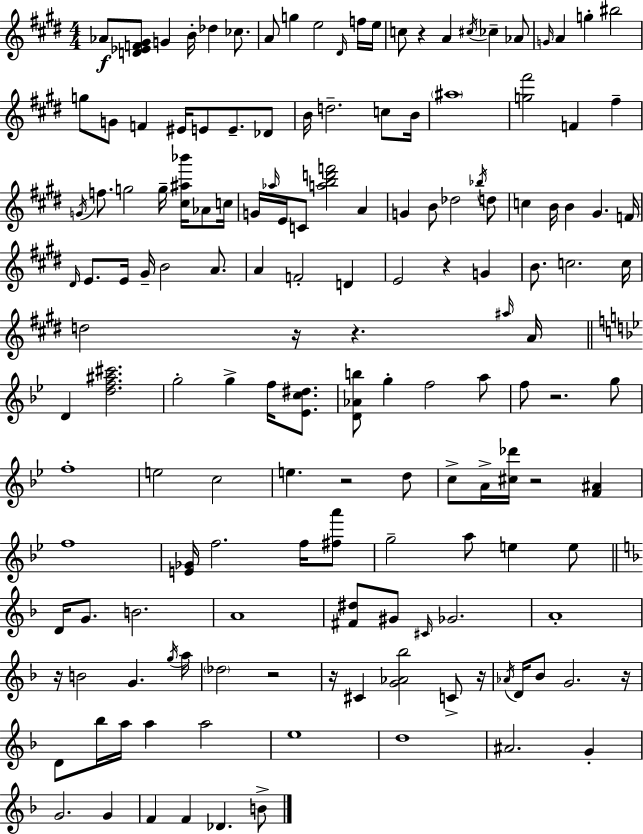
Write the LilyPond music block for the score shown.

{
  \clef treble
  \numericTimeSignature
  \time 4/4
  \key e \major
  aes'8\f <d' ees' f' gis'>8 g'4 b'16-. des''4 ces''8. | a'8 g''4 e''2 \grace { dis'16 } f''16 e''16 | c''8 r4 a'4 \acciaccatura { cis''16 } ces''4-- aes'8 | \grace { g'16 } a'4 g''4-. bis''2 | \break g''8 g'8 f'4 eis'16 e'8 e'8.-- des'8 | b'16 d''2.-- c''8 b'16 | \parenthesize ais''1 | <g'' fis'''>2 f'4 fis''4-- | \break \acciaccatura { g'16 } f''8. g''2 g''16-- <cis'' ais'' bes'''>16 aes'8 c''16 | g'16 \grace { aes''16 } e'16 c'8 <a'' b'' d''' f'''>2 a'4 | g'4 b'8 des''2 \acciaccatura { bes''16 } d''8 | c''4 b'16 b'4 gis'4. f'16 | \break \grace { dis'16 } e'8. e'16 gis'16-- b'2 a'8. | a'4 f'2-. d'4 | e'2 r4 g'4 | b'8. c''2. c''16 | \break d''2 r16 r4. \grace { ais''16 } a'16 | \bar "||" \break \key bes \major d'4 <d'' f'' ais'' cis'''>2. | g''2-. g''4-> f''16 <ees' c'' dis''>8. | <d' aes' b''>8 g''4-. f''2 a''8 | f''8 r2. g''8 | \break f''1-. | e''2 c''2 | e''4. r2 d''8 | c''8-> a'16-> <cis'' des'''>16 r2 <f' ais'>4 | \break f''1 | <e' ges'>16 f''2. f''16 <fis'' a'''>8 | g''2-- a''8 e''4 e''8 | \bar "||" \break \key d \minor d'16 g'8. b'2. | a'1 | <fis' dis''>8 gis'8 \grace { cis'16 } ges'2. | a'1-. | \break r16 b'2 g'4. \acciaccatura { g''16 } a''16 | \parenthesize des''2 r2 | r16 cis'4 <g' aes' bes''>2 c'8-> r16 | \acciaccatura { aes'16 } d'16 bes'8 g'2. r16 | \break d'8 bes''16 a''16 a''4 a''2 | e''1 | d''1 | ais'2. g'4-. | \break g'2. g'4 | f'4 f'4 des'4. b'8-> | \bar "|."
}